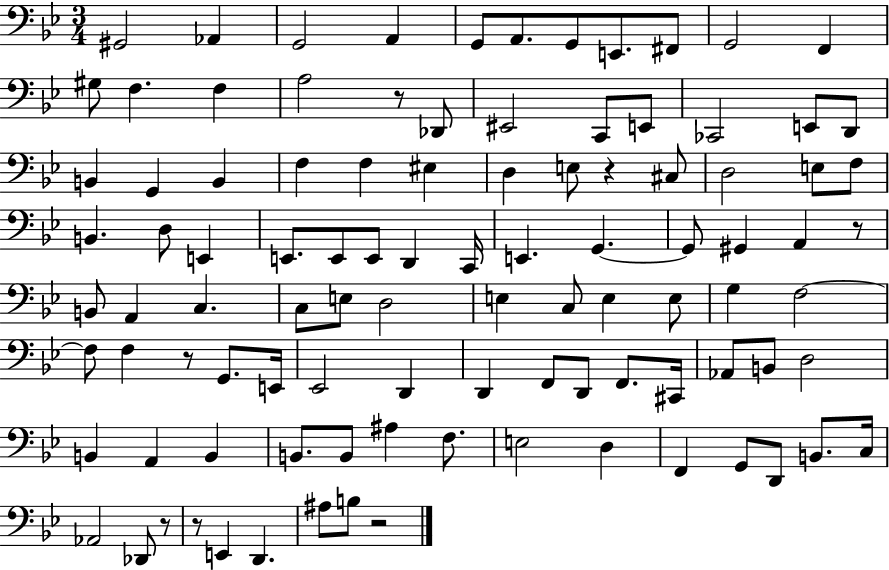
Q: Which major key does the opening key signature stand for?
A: Bb major